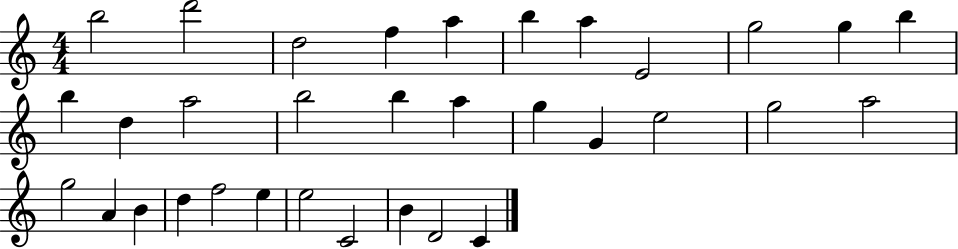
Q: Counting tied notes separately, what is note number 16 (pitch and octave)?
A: B5